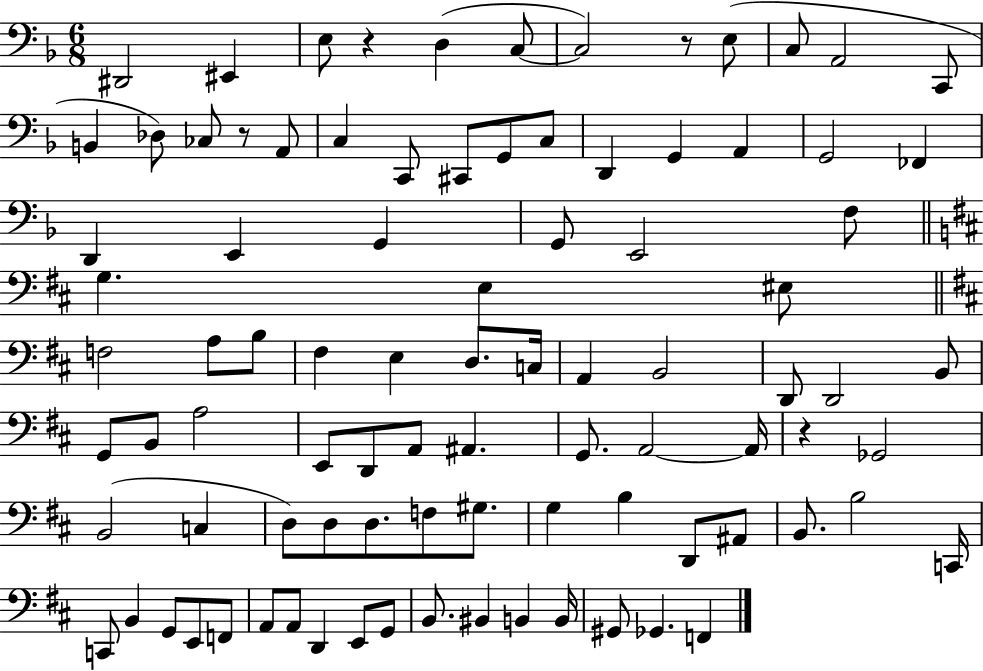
{
  \clef bass
  \numericTimeSignature
  \time 6/8
  \key f \major
  dis,2 eis,4 | e8 r4 d4( c8~ | c2) r8 e8( | c8 a,2 c,8 | \break b,4 des8) ces8 r8 a,8 | c4 c,8 cis,8 g,8 c8 | d,4 g,4 a,4 | g,2 fes,4 | \break d,4 e,4 g,4 | g,8 e,2 f8 | \bar "||" \break \key b \minor g4. e4 eis8 | \bar "||" \break \key d \major f2 a8 b8 | fis4 e4 d8. c16 | a,4 b,2 | d,8 d,2 b,8 | \break g,8 b,8 a2 | e,8 d,8 a,8 ais,4. | g,8. a,2~ a,16 | r4 ges,2 | \break b,2( c4 | d8) d8 d8. f8 gis8. | g4 b4 d,8 ais,8 | b,8. b2 c,16 | \break c,8 b,4 g,8 e,8 f,8 | a,8 a,8 d,4 e,8 g,8 | b,8. bis,4 b,4 b,16 | gis,8 ges,4. f,4 | \break \bar "|."
}